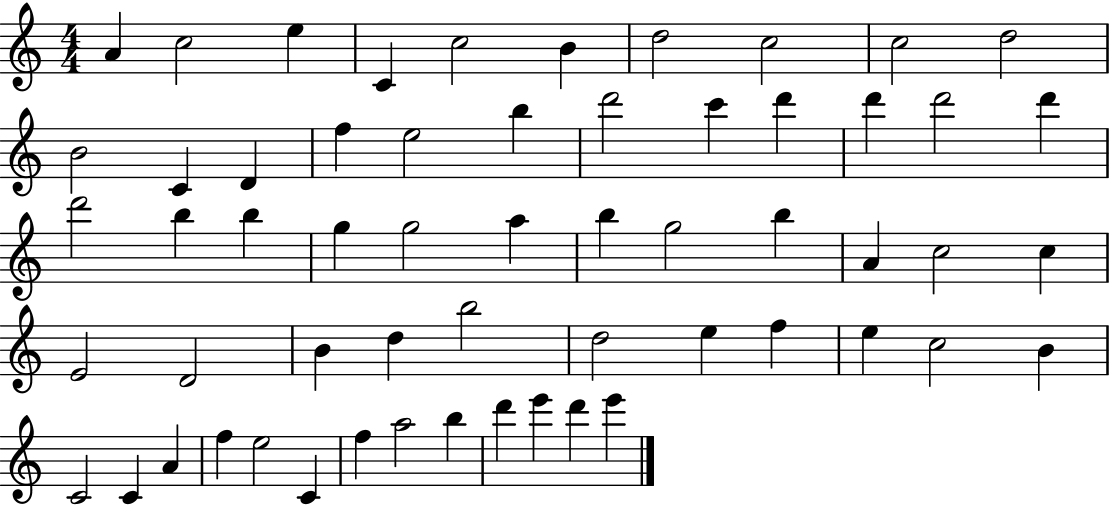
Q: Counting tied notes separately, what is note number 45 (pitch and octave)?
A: B4